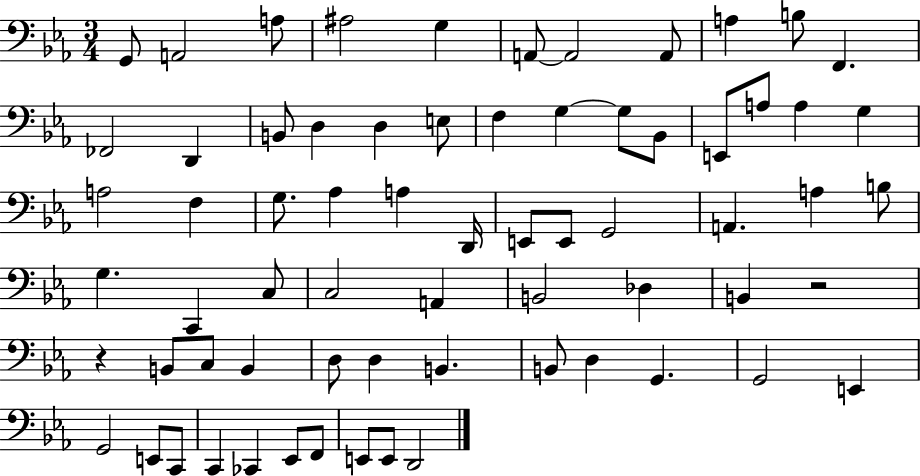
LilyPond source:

{
  \clef bass
  \numericTimeSignature
  \time 3/4
  \key ees \major
  g,8 a,2 a8 | ais2 g4 | a,8~ a,2 a,8 | a4 b8 f,4. | \break fes,2 d,4 | b,8 d4 d4 e8 | f4 g4~ g8 bes,8 | e,8 a8 a4 g4 | \break a2 f4 | g8. aes4 a4 d,16 | e,8 e,8 g,2 | a,4. a4 b8 | \break g4. c,4 c8 | c2 a,4 | b,2 des4 | b,4 r2 | \break r4 b,8 c8 b,4 | d8 d4 b,4. | b,8 d4 g,4. | g,2 e,4 | \break g,2 e,8 c,8 | c,4 ces,4 ees,8 f,8 | e,8 e,8 d,2 | \bar "|."
}